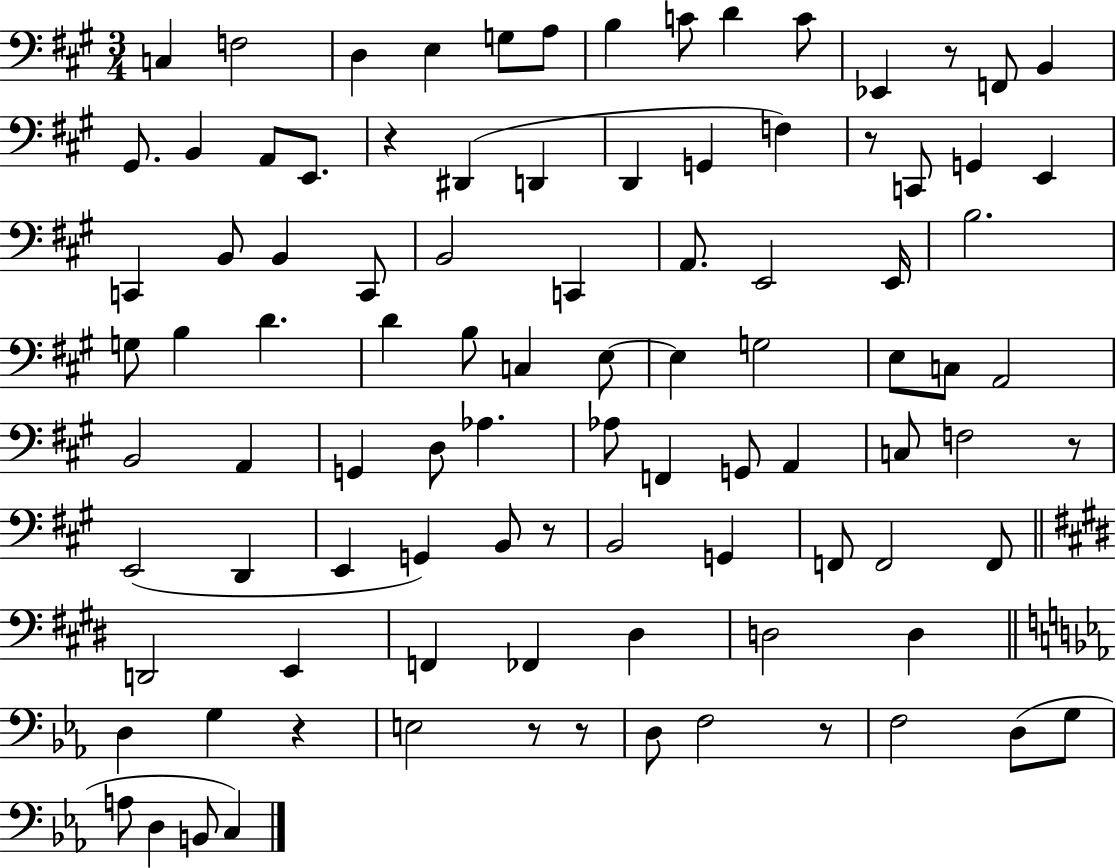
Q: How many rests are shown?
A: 9